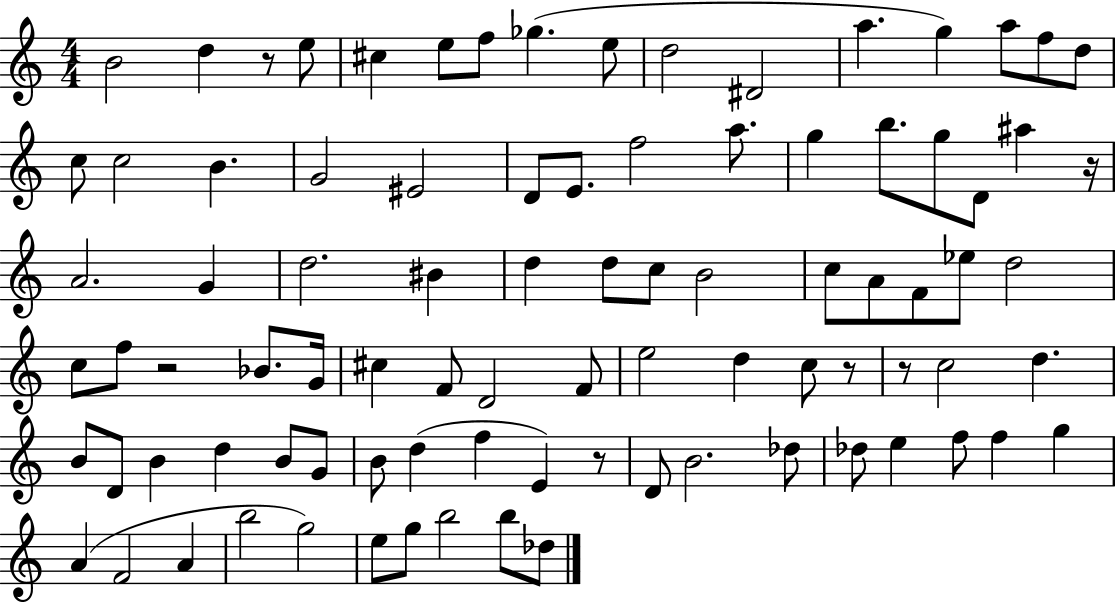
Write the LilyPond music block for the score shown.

{
  \clef treble
  \numericTimeSignature
  \time 4/4
  \key c \major
  b'2 d''4 r8 e''8 | cis''4 e''8 f''8 ges''4.( e''8 | d''2 dis'2 | a''4. g''4) a''8 f''8 d''8 | \break c''8 c''2 b'4. | g'2 eis'2 | d'8 e'8. f''2 a''8. | g''4 b''8. g''8 d'8 ais''4 r16 | \break a'2. g'4 | d''2. bis'4 | d''4 d''8 c''8 b'2 | c''8 a'8 f'8 ees''8 d''2 | \break c''8 f''8 r2 bes'8. g'16 | cis''4 f'8 d'2 f'8 | e''2 d''4 c''8 r8 | r8 c''2 d''4. | \break b'8 d'8 b'4 d''4 b'8 g'8 | b'8 d''4( f''4 e'4) r8 | d'8 b'2. des''8 | des''8 e''4 f''8 f''4 g''4 | \break a'4( f'2 a'4 | b''2 g''2) | e''8 g''8 b''2 b''8 des''8 | \bar "|."
}